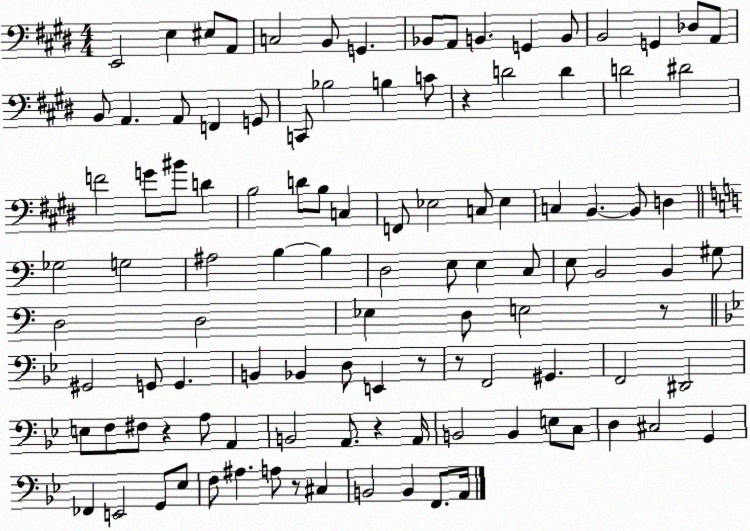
X:1
T:
M:4/4
L:1/8
K:E clef=bass
E,,4 E,2 ^E, A,, | =C,4 B,, =G,,3 | _B,, A,, =B,,3 =G,,2 =B,, | B,,4 =G,,2 _D, A,, |
B,, A,,3 A,, =F,,2 =G,, | =C,, _B,4 =B,2 =C | z2 =D4 =D2 | =D4 ^D4 |
=F4 =G ^B =D2 | B,4 =D B, =C,2 | =F,, _E,4 =C, _E,2 | =C,2 B,,3- B,, =D,2 ||
K:C clef=bass
_G,4 =G,4 | ^A,4 B,2- B,2 | D,4 E, E,2 C, | E, B,,4 B,,2 ^G, |
D,4 D,4 | _E,2 D, =E,4 z ||
K:Bb clef=bass
^G,,4 =G,, =G,,3 | =B,,2 _B,,2 D, =E,,2 z | z F,,4 ^G,,3 | F,,4 ^D,,4 |
=E, F, ^F, z2 A, A,,2 | =B,,4 A,,3/2 z2 A,,/2 | =B,,4 =B,,2 =E, C, | D,2 ^C,4 G,,2 |
_F,,2 =E,,4 G,, _E, | F, ^A,3 =A, z ^C,2 | =B,,4 =B,,2 F,,3/2 A,,/2 |]